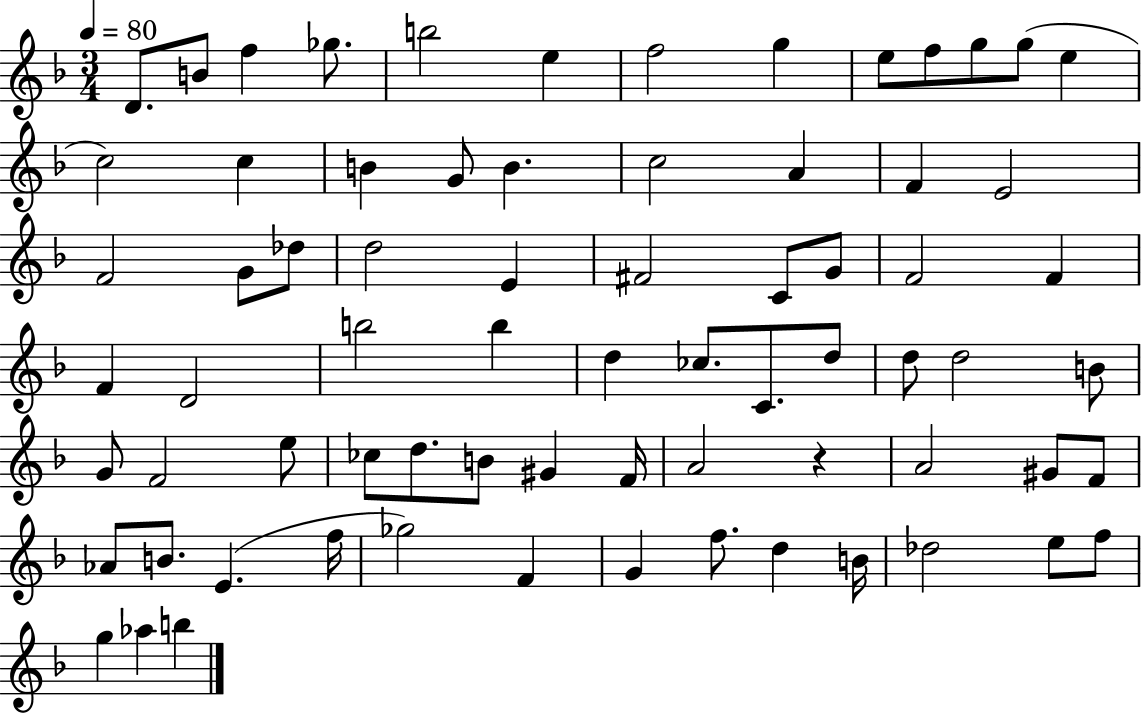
D4/e. B4/e F5/q Gb5/e. B5/h E5/q F5/h G5/q E5/e F5/e G5/e G5/e E5/q C5/h C5/q B4/q G4/e B4/q. C5/h A4/q F4/q E4/h F4/h G4/e Db5/e D5/h E4/q F#4/h C4/e G4/e F4/h F4/q F4/q D4/h B5/h B5/q D5/q Cb5/e. C4/e. D5/e D5/e D5/h B4/e G4/e F4/h E5/e Cb5/e D5/e. B4/e G#4/q F4/s A4/h R/q A4/h G#4/e F4/e Ab4/e B4/e. E4/q. F5/s Gb5/h F4/q G4/q F5/e. D5/q B4/s Db5/h E5/e F5/e G5/q Ab5/q B5/q